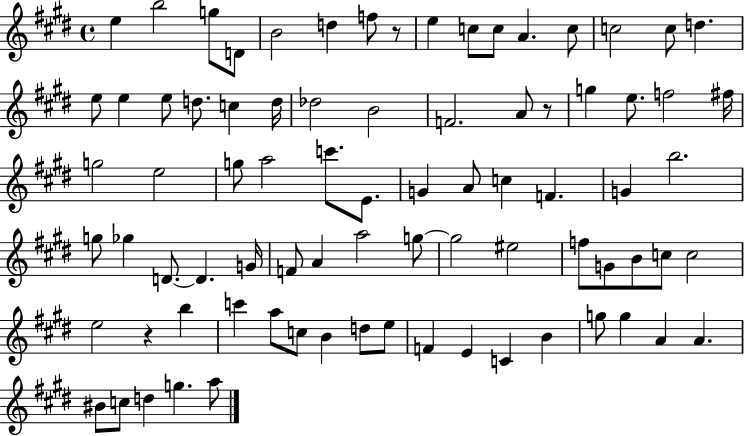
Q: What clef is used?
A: treble